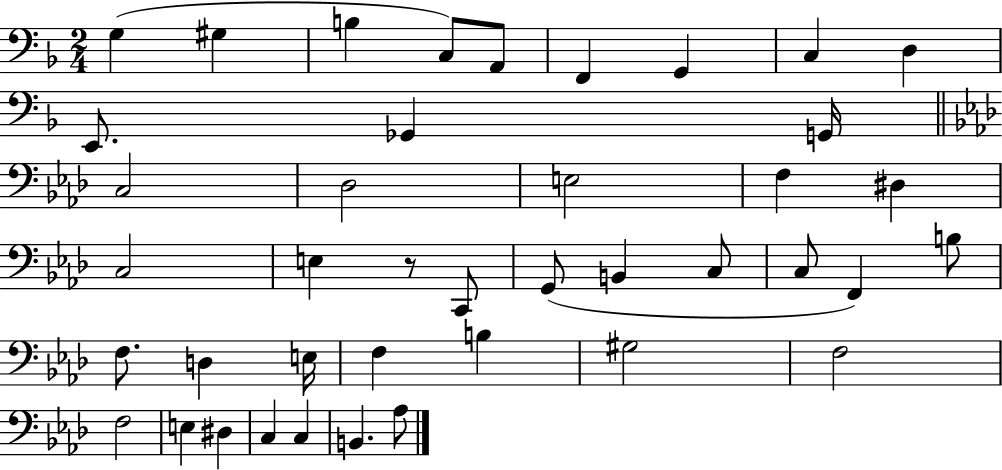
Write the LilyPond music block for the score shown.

{
  \clef bass
  \numericTimeSignature
  \time 2/4
  \key f \major
  g4( gis4 | b4 c8) a,8 | f,4 g,4 | c4 d4 | \break e,8. ges,4 g,16 | \bar "||" \break \key aes \major c2 | des2 | e2 | f4 dis4 | \break c2 | e4 r8 c,8 | g,8( b,4 c8 | c8 f,4) b8 | \break f8. d4 e16 | f4 b4 | gis2 | f2 | \break f2 | e4 dis4 | c4 c4 | b,4. aes8 | \break \bar "|."
}